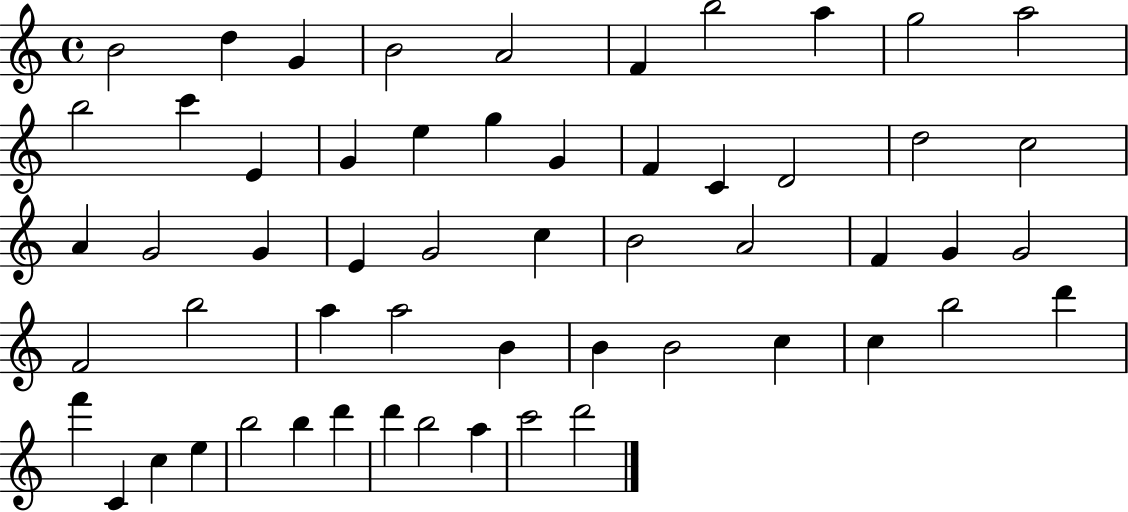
{
  \clef treble
  \time 4/4
  \defaultTimeSignature
  \key c \major
  b'2 d''4 g'4 | b'2 a'2 | f'4 b''2 a''4 | g''2 a''2 | \break b''2 c'''4 e'4 | g'4 e''4 g''4 g'4 | f'4 c'4 d'2 | d''2 c''2 | \break a'4 g'2 g'4 | e'4 g'2 c''4 | b'2 a'2 | f'4 g'4 g'2 | \break f'2 b''2 | a''4 a''2 b'4 | b'4 b'2 c''4 | c''4 b''2 d'''4 | \break f'''4 c'4 c''4 e''4 | b''2 b''4 d'''4 | d'''4 b''2 a''4 | c'''2 d'''2 | \break \bar "|."
}